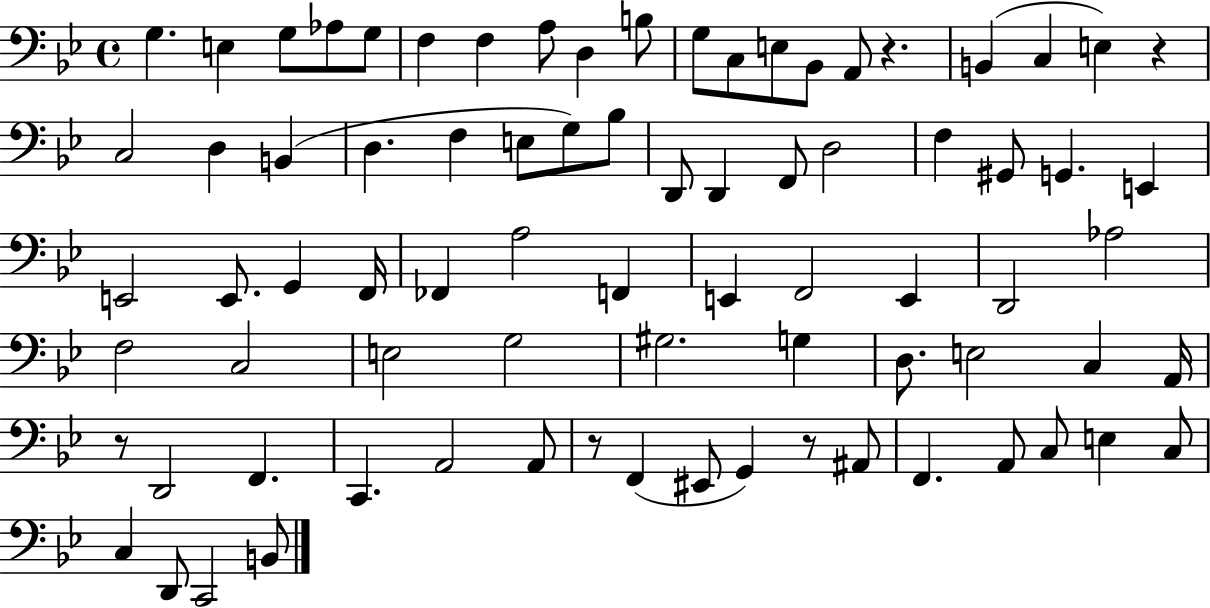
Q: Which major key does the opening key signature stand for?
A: Bb major